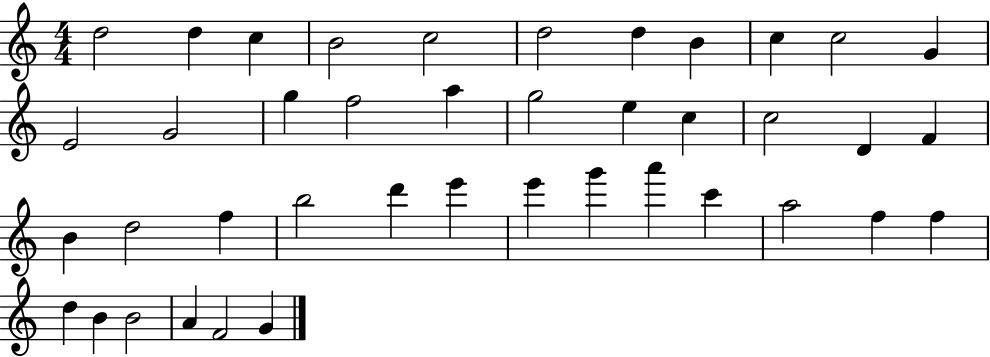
{
  \clef treble
  \numericTimeSignature
  \time 4/4
  \key c \major
  d''2 d''4 c''4 | b'2 c''2 | d''2 d''4 b'4 | c''4 c''2 g'4 | \break e'2 g'2 | g''4 f''2 a''4 | g''2 e''4 c''4 | c''2 d'4 f'4 | \break b'4 d''2 f''4 | b''2 d'''4 e'''4 | e'''4 g'''4 a'''4 c'''4 | a''2 f''4 f''4 | \break d''4 b'4 b'2 | a'4 f'2 g'4 | \bar "|."
}